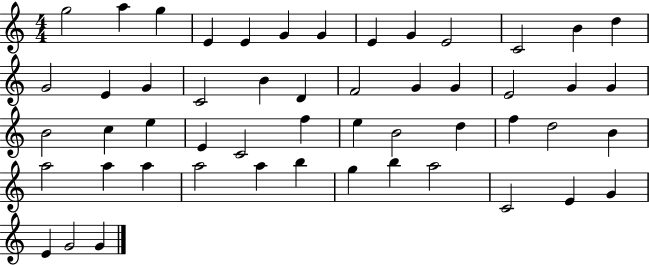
X:1
T:
M:4/4
L:1/8
K:C
g4 a2 g2 | E2 E2 G2 G2 | E2 G2 E4 | C4 B2 d2 |
G4 E2 G2 | C4 B2 D2 | F4 G2 G2 | E4 G2 G2 |
B4 c2 e2 | E2 C4 f2 | e2 B4 d2 | f2 d4 B2 |
a4 a2 a2 | a4 a2 b2 | g2 b2 a4 | C4 E2 G2 |
E2 G4 G2 |]